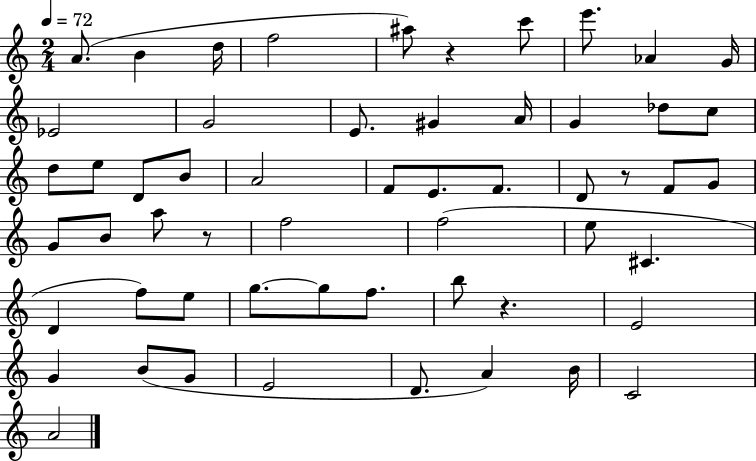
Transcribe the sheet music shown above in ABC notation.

X:1
T:
M:2/4
L:1/8
Q:1/4=72
K:C
(A3/2 B2 d/2 | f4 | ^a) z2 c' | e'3/2 _A2 G/2 |
_E4 | G4 | E3/2 ^G2 A/2 | G2 _d c |
d e D B | A4 | F E3/2 F3/2 | D z F G |
G B a z | f4 | (f4 | e ^C3 |
D2 f) e | g3/2- g f3/2 | b z3 | E4 |
G2 (B G | E4 | D3/2 A2) B/2 | C4 |
A4 |]